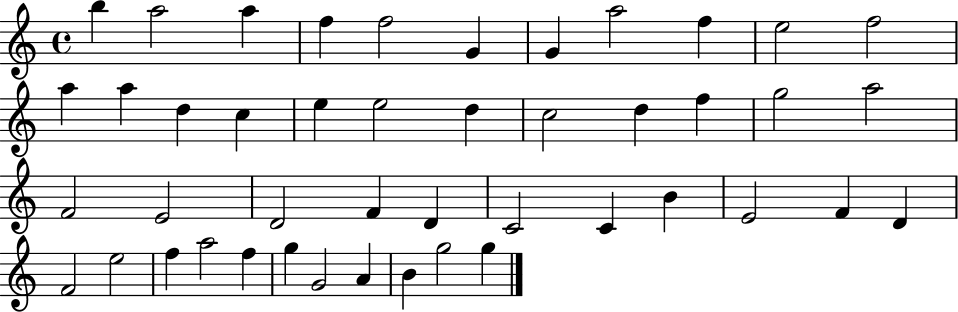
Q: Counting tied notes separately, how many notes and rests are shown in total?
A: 45